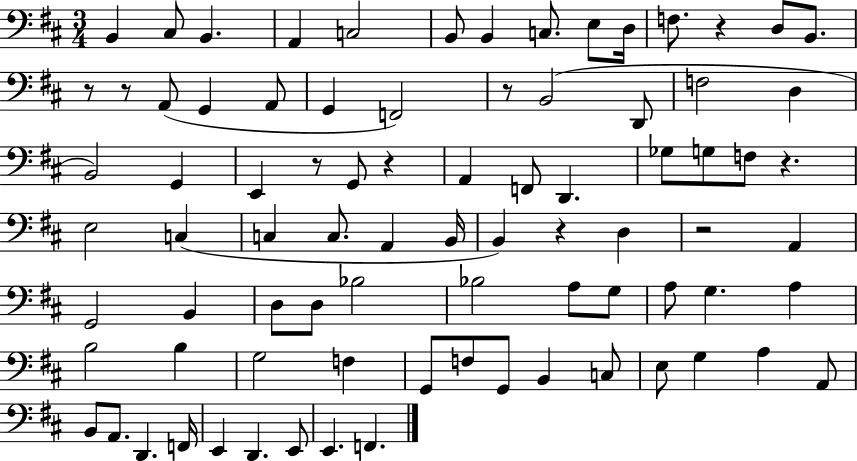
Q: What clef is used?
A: bass